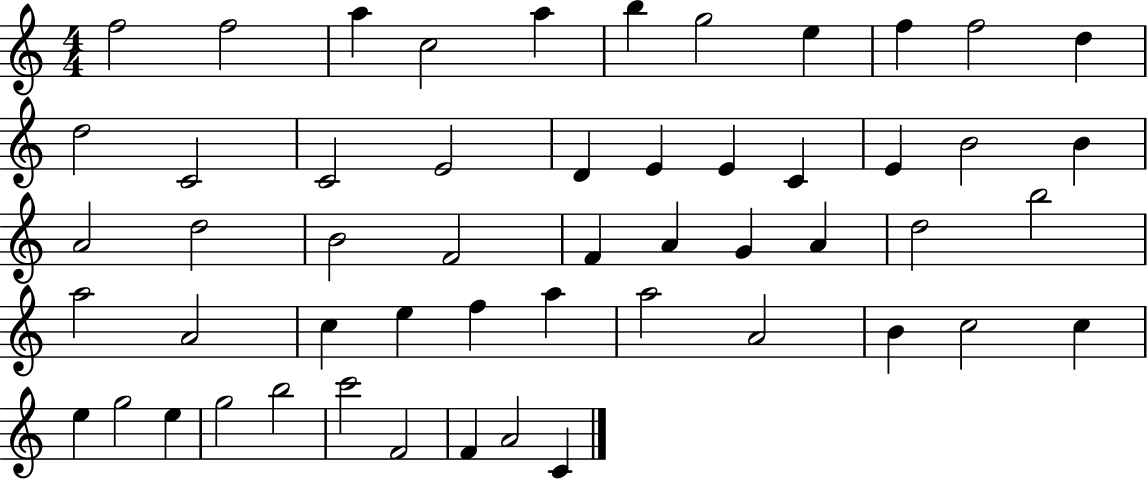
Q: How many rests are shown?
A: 0